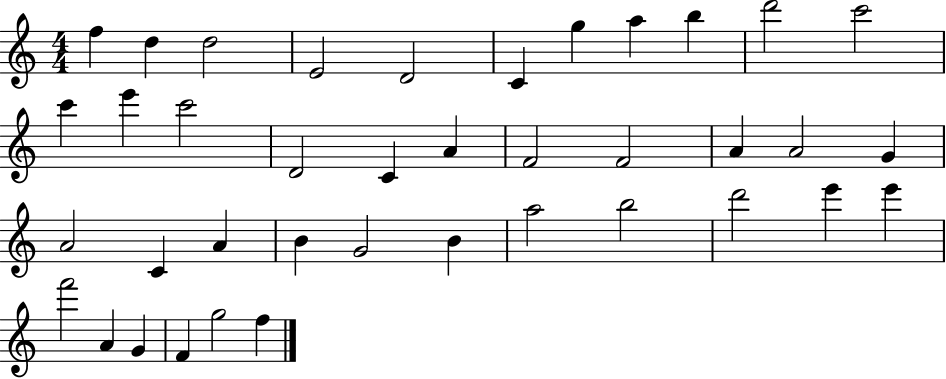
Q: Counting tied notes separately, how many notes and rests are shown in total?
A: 39